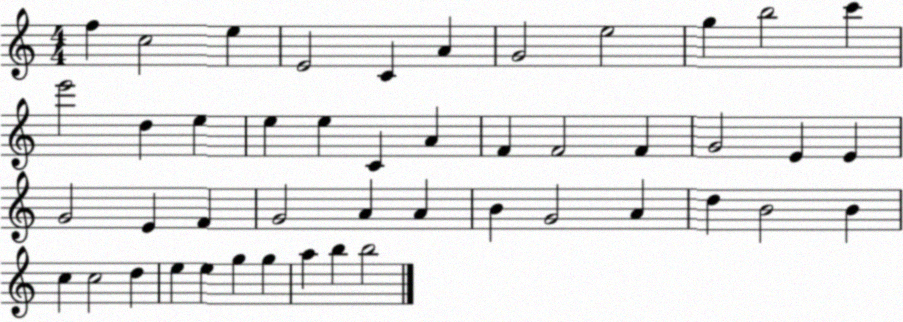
X:1
T:
M:4/4
L:1/8
K:C
f2 c4 e2 | E4 C2 A2 | G4 e4 | g2 b4 c'2 |
e'4 d2 e2 | e2 e2 C2 A2 | F2 F4 F2 | G4 E2 E2 |
G4 E2 F2 | G4 A2 A2 | B2 G4 A2 | d2 B4 B2 |
c2 c4 d2 | e2 e2 g2 g2 | a2 b2 b4 |]